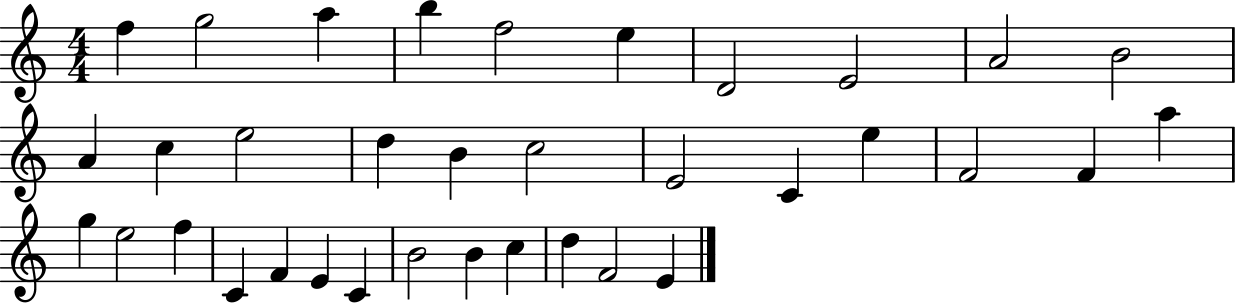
{
  \clef treble
  \numericTimeSignature
  \time 4/4
  \key c \major
  f''4 g''2 a''4 | b''4 f''2 e''4 | d'2 e'2 | a'2 b'2 | \break a'4 c''4 e''2 | d''4 b'4 c''2 | e'2 c'4 e''4 | f'2 f'4 a''4 | \break g''4 e''2 f''4 | c'4 f'4 e'4 c'4 | b'2 b'4 c''4 | d''4 f'2 e'4 | \break \bar "|."
}